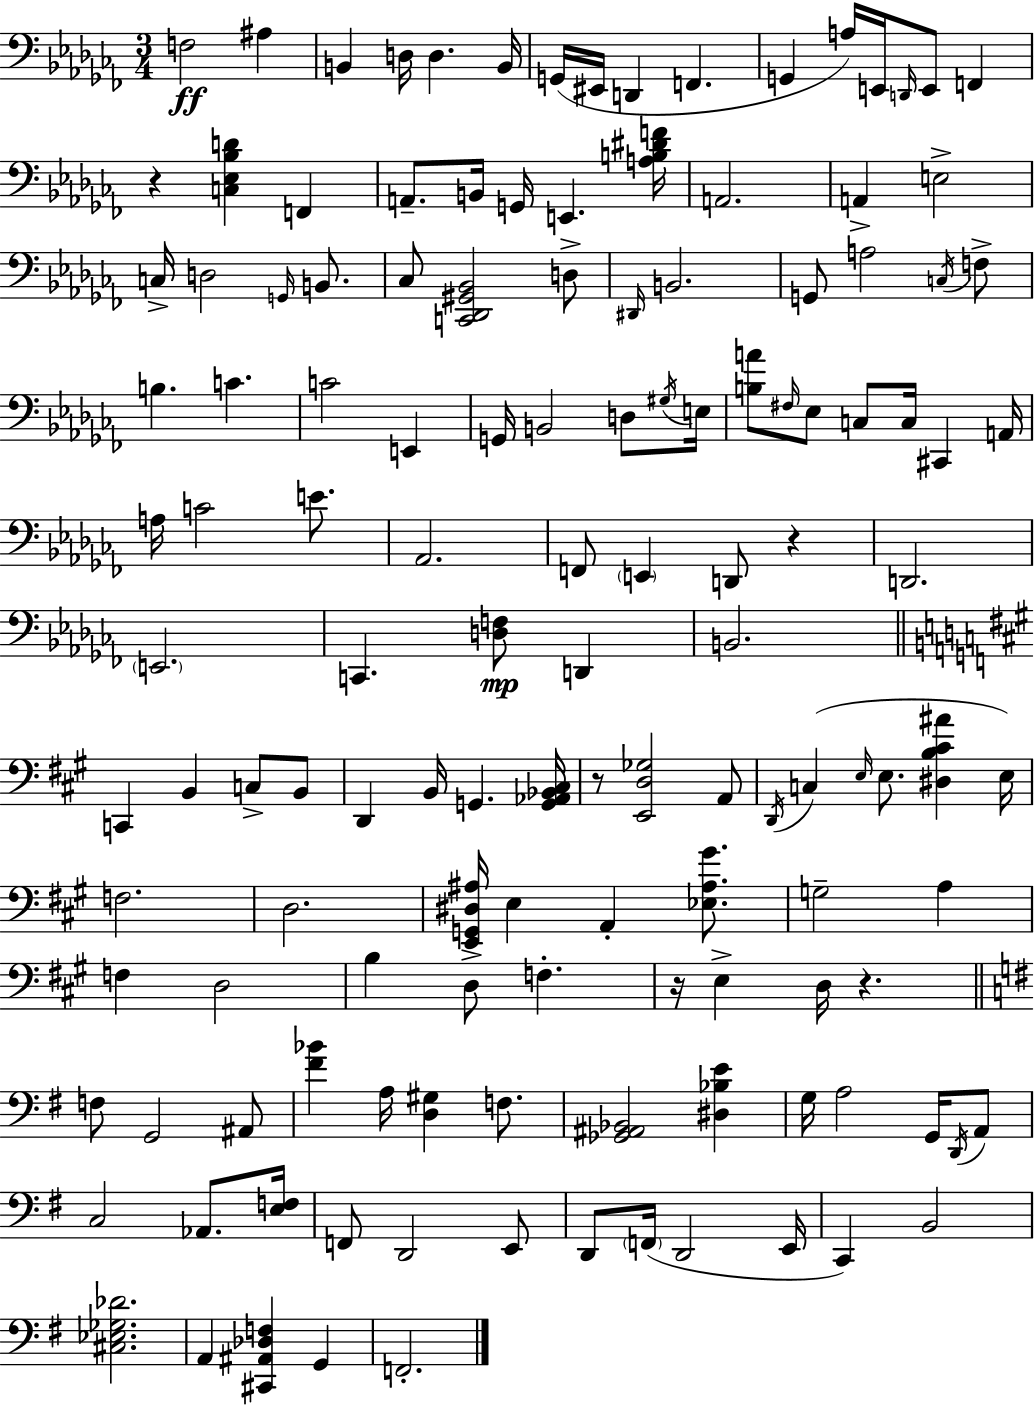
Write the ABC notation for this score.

X:1
T:
M:3/4
L:1/8
K:Abm clef=bass
!ff!=F,4 ^A,2 | =B,,2 =D,/2 =D,3 =B,,/2 | (=G,,/2 ^E,,/2 =D,,2 =F,,3 | =G,,2 =A,/2) =E,,/2 {=D,,/2} =E,, =F,,2 |
z2 [=C,E,B,=D]2 =F,,2 | !tenuto!=A,,3/2 =B,,/2 =G,,/2 =E,,3 [=A,=B,^D=F]/2 | =A,,6 | !accent!=A,,2 !accent!=E,4 |
!accent!=C,/2 =D,4 {=G,,/2} =B,,3/2 | C, [=C,,D,,^G,,B,,]4 !accent!=D, | {^D,,/2} =B,,6 | =G,, =A,4 {/=C,/2} !accent!=F, |
=B,3 =C3 | =C4 =E,,2 | =G,,/2 =B,,4 =D, {/^G,/2} =E,/2 | [=B,=A] {^F,/2} E, =C, =C,/2 ^C,,2 =A,,/2 |
=A,/2 =C4 =E3/2 | A,,6 | =F,, =E,,2 =D,, z2 | =D,,6 |
=E,,6 | =C,,3 !mp![=D,=F,] =D,,2 | =B,,6 ||
K:A clef=bass
=C,,2 B,,2 !accent!=C, B,, | D,,2 B,,/2 =G,,3 [=G,,_A,,_B,,C,]/2 | z [E,,D,_G,]4 A,, | {/D,,/2} (=C,2 {E,/2} E,3/2 [^D,B,^C^A]2 E,/2) |
=F,6 | D,6 | [E,,=G,,^D,^A,]/2 E,2 .=A,,2 [_E,^A,^G]3/2 | !tenuto!=G,4 A,2 |
=F,2 D,4 | B,2 !accent!D, .=F,3 | z/2 !accent!E,2 D,/2 z3 ||
K:G clef=bass
=F, G,,4 ^A,, | [F_B]2 A,/2 [D,^G,]2 =F,3/2 | [_G,,^A,,_B,,]4 [^D,_B,E]2 | G,/2 A,4 G,,/2 {/D,,/2} A,, |
C,4 _A,,3/2 [E,=F,]/2 | =F,, D,,4 E,, | D,, (=F,,/2 D,,4 E,,/2 | C,,2) B,,4 |
[^C,_E,_G,_D]6 | A,,2 [^C,,^A,,_D,=F,]2 G,,2 | .=F,,6 |]